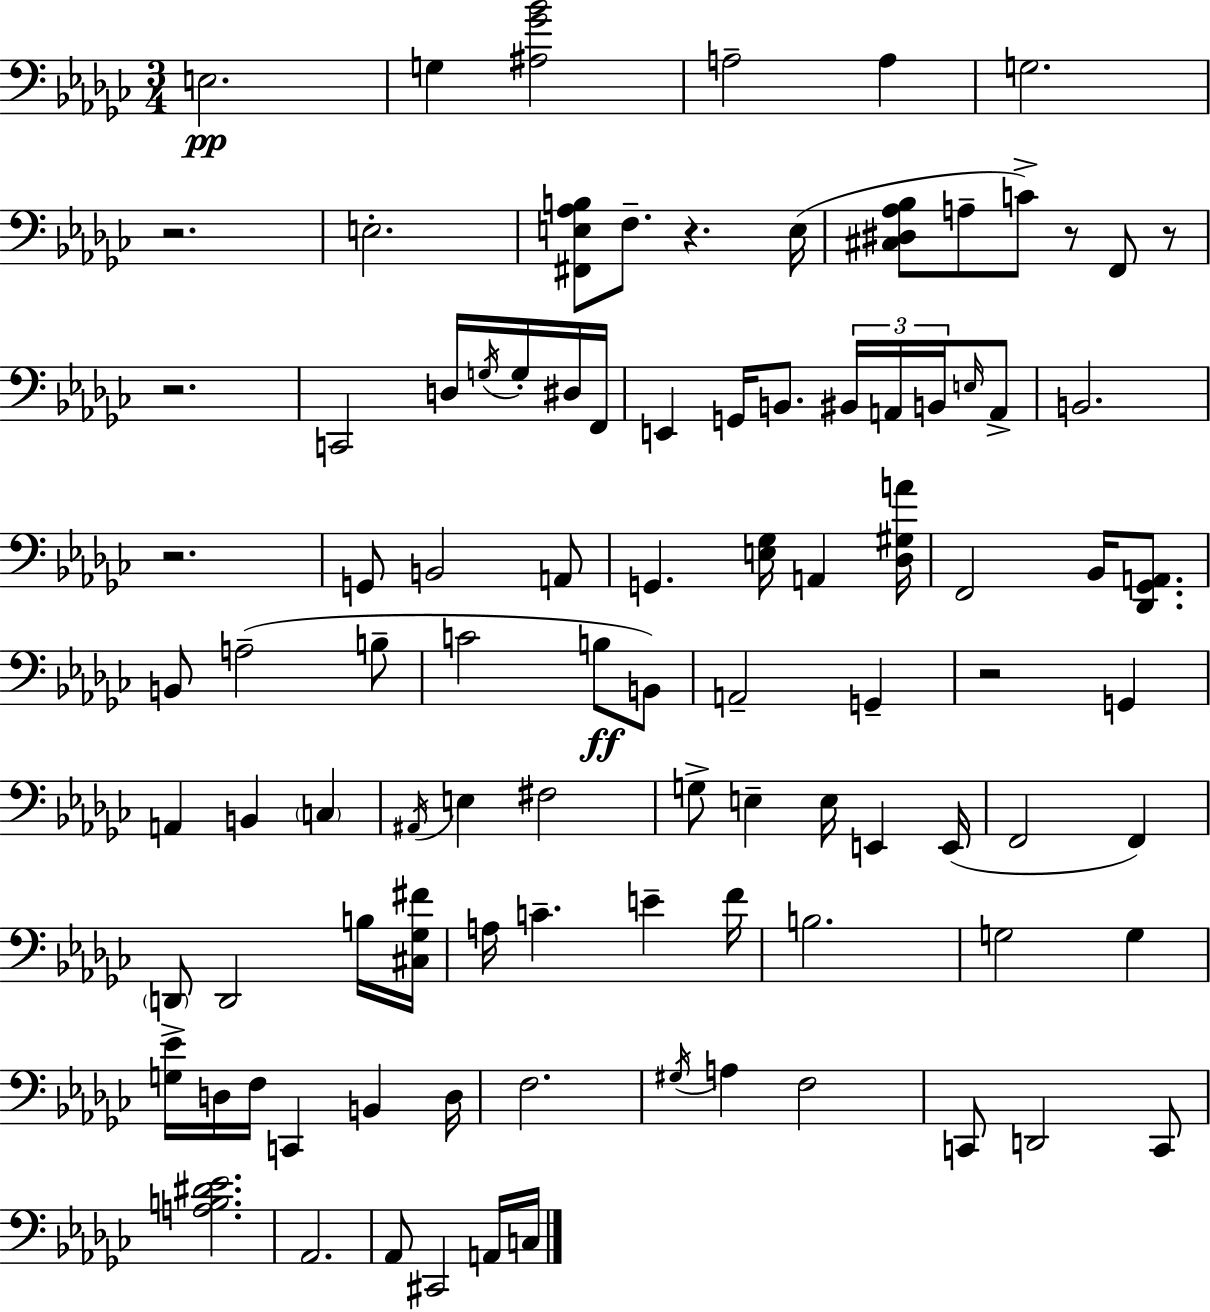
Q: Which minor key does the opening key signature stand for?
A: Eb minor